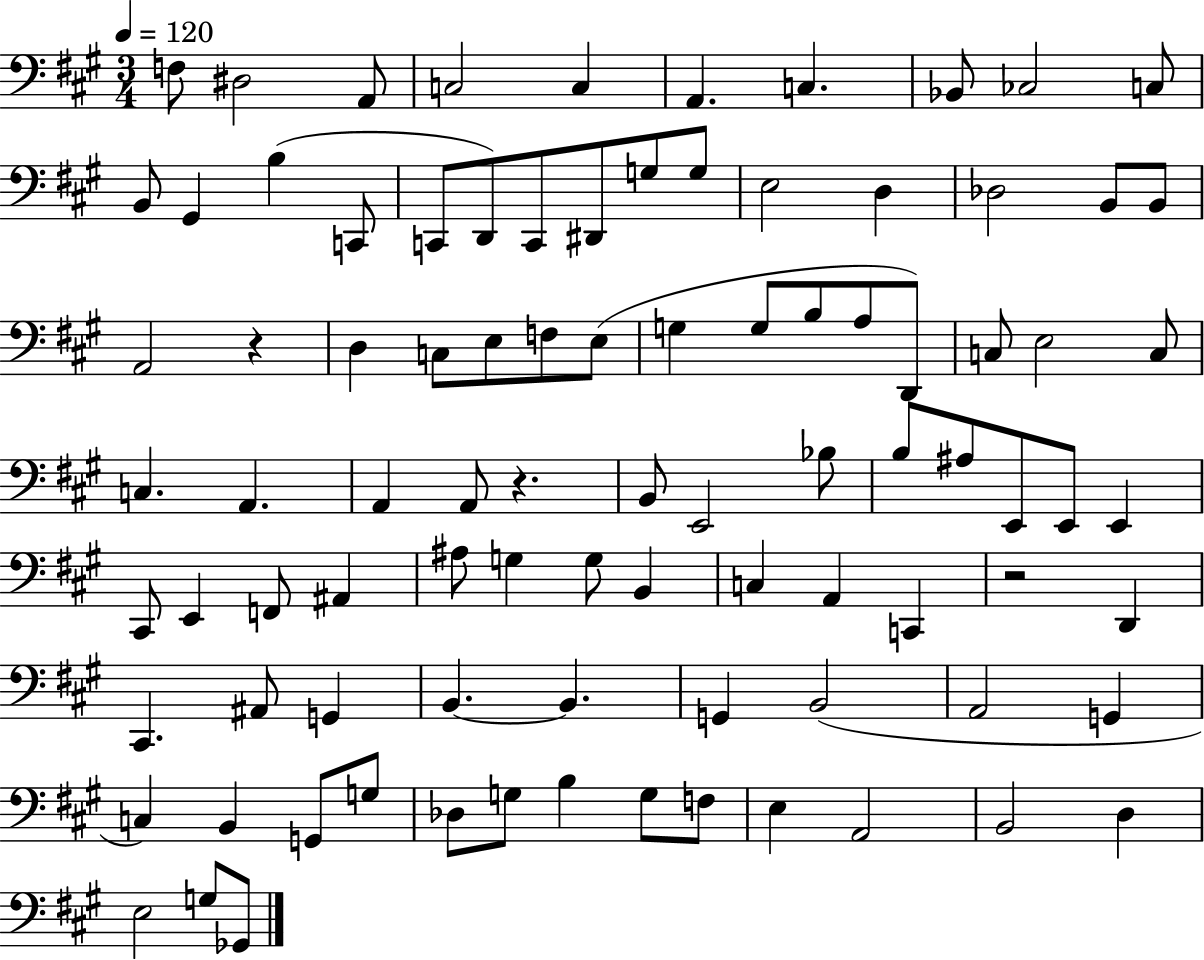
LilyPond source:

{
  \clef bass
  \numericTimeSignature
  \time 3/4
  \key a \major
  \tempo 4 = 120
  f8 dis2 a,8 | c2 c4 | a,4. c4. | bes,8 ces2 c8 | \break b,8 gis,4 b4( c,8 | c,8 d,8) c,8 dis,8 g8 g8 | e2 d4 | des2 b,8 b,8 | \break a,2 r4 | d4 c8 e8 f8 e8( | g4 g8 b8 a8 d,8) | c8 e2 c8 | \break c4. a,4. | a,4 a,8 r4. | b,8 e,2 bes8 | b8 ais8 e,8 e,8 e,4 | \break cis,8 e,4 f,8 ais,4 | ais8 g4 g8 b,4 | c4 a,4 c,4 | r2 d,4 | \break cis,4. ais,8 g,4 | b,4.~ b,4. | g,4 b,2( | a,2 g,4 | \break c4) b,4 g,8 g8 | des8 g8 b4 g8 f8 | e4 a,2 | b,2 d4 | \break e2 g8 ges,8 | \bar "|."
}